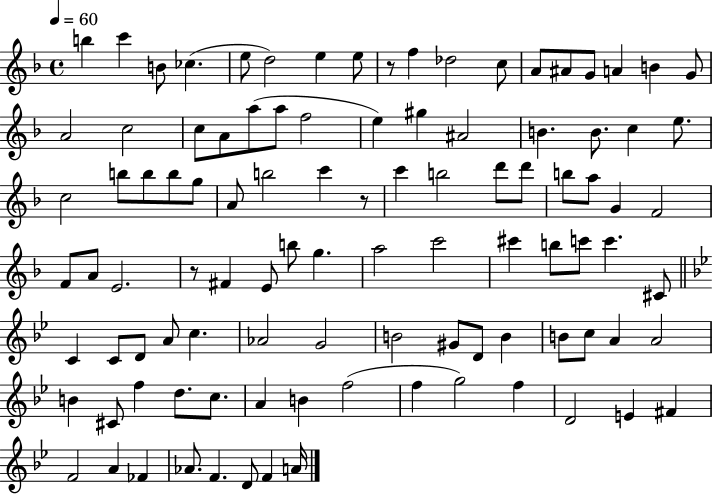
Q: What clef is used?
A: treble